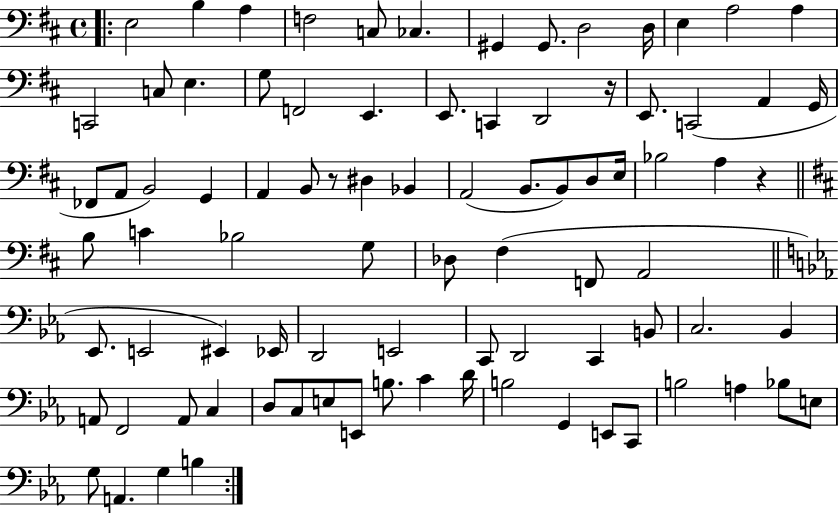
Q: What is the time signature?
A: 4/4